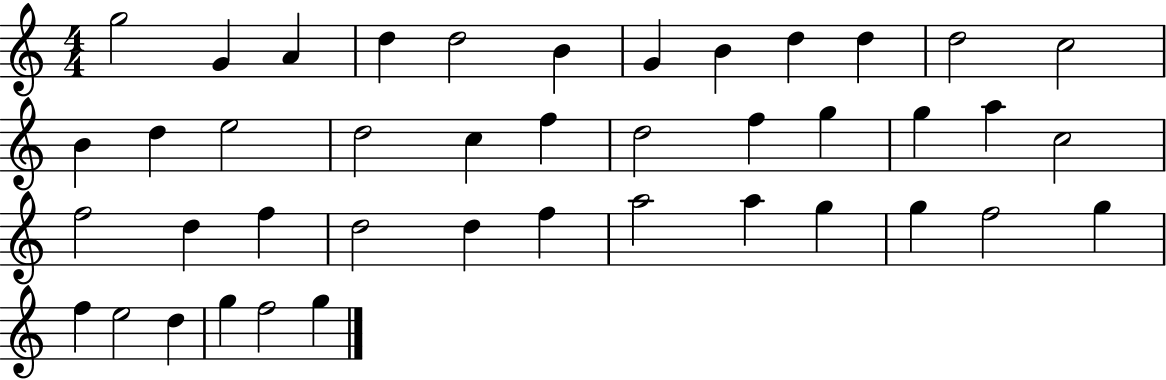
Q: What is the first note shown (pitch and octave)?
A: G5